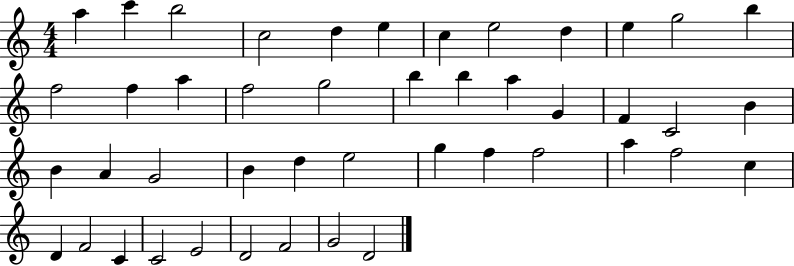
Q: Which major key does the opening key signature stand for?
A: C major